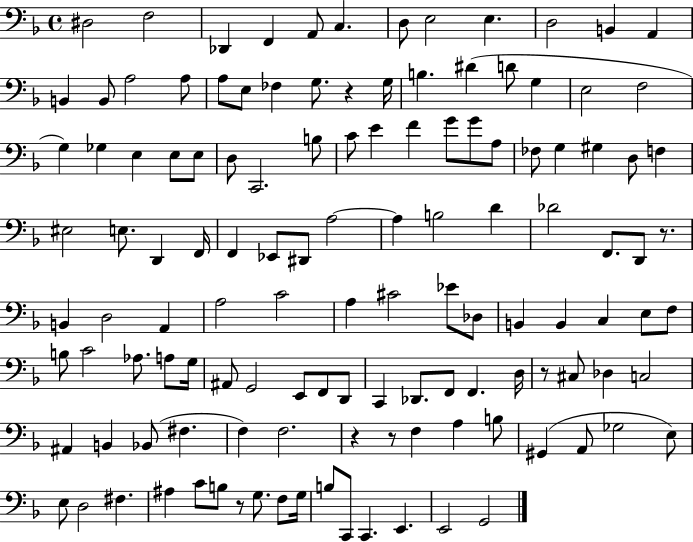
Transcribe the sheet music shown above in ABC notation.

X:1
T:
M:C
L:1/8
K:F clef=bass
^D,4 F,4 | _D,,2 F,,2 A,, C,3 | D, E,4 E,3 | D,4 =B,,2 A,,2 |
=B,,2 =B,, A,4 A, | A, E, _F,2 G,3/2 z2 G,/2 | =B,3 (^D2 =D G,2 | E,4 F,4 |
G,2) _G,2 E,2 E, E, | D, C,,6 =B, | C E2 F2 G G A, | _F, G,2 ^G,2 D, =F,2 |
^E,4 =E,3/2 D,,2 F,,/2 | F,,2 _E,, ^D,, A,4- | A,2 =B,4 D2 | _D4 F,,3/2 =D,, z3/2 |
=B,,2 D,4 A,,2 | A,4 C4 | A,2 ^C4 _E _D, | =B,,2 =B,,2 C,2 E, F, |
=B, C4 _A,3/2 =A, G,/2 | ^A,, G,,4 E,, F,, D,, | C,,2 _D,,3/2 F,, F,,3 =D,/2 | z ^C, _D,2 =C,4 |
^A,,2 =B,,2 (_B,, ^F,3 | F,2) F,6 | z2 z F,2 A,2 =B, | (^G,,2 A,, _G,4 E,) |
E, D,4 ^F,3 | ^A,2 C =B, z G,3/2 F, G,/2 | =B, C,, C,,3 E,,3 | E,,4 G,,4 |]